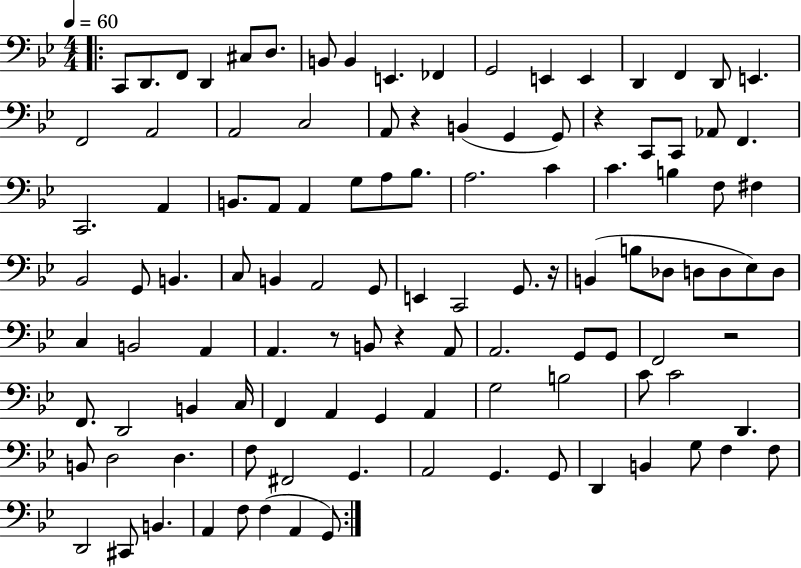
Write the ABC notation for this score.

X:1
T:
M:4/4
L:1/8
Q:1/4=60
K:Bb clef=bass
|: C,, D,,3/2 F,, D,,2 ^C, D,3/2 | =B,, =B,,2 =E,,3 _F,,2 | G,,4 =E,,2 =E,,2 | D,,2 F,,2 D,, =E,,3 |
F,,4 A,,4 | A,,4 C,4 | A,, z2 (=B,,2 G,,2 G,,) | z2 C,, C,, _A,, F,,3 |
C,,6 A,,2 | =B,,3/2 A,, A,,2 G, A, _B,3/2 | A,6 C2 | C3 =B,2 F, ^F,2 |
B,,4 G,, =B,,3 | C, =B,,2 A,,4 G,, | =E,,2 C,,4 G,,3/2 z/2 | (=B,,2 =B, _D, =D, =D, E,) =D, |
C,2 =B,,4 A,,2 | A,,3 z =B,, z2 A,, | A,,6 G,, G,, | F,,4 z4 |
F,,3/2 D,,4 =B,,2 C,/2 | F,,2 A,,2 G,,2 A,,2 | G,4 =B,4 | C C4 D,,3 |
=B,, D,4 D,3 | F, ^F,,4 G,,3 | A,,4 G,,3 G,, | D,,2 =B,,2 G, F,2 F, |
D,,4 ^C,, =B,,3 | A,,2 F, (F,2 A,,2 G,,) :|